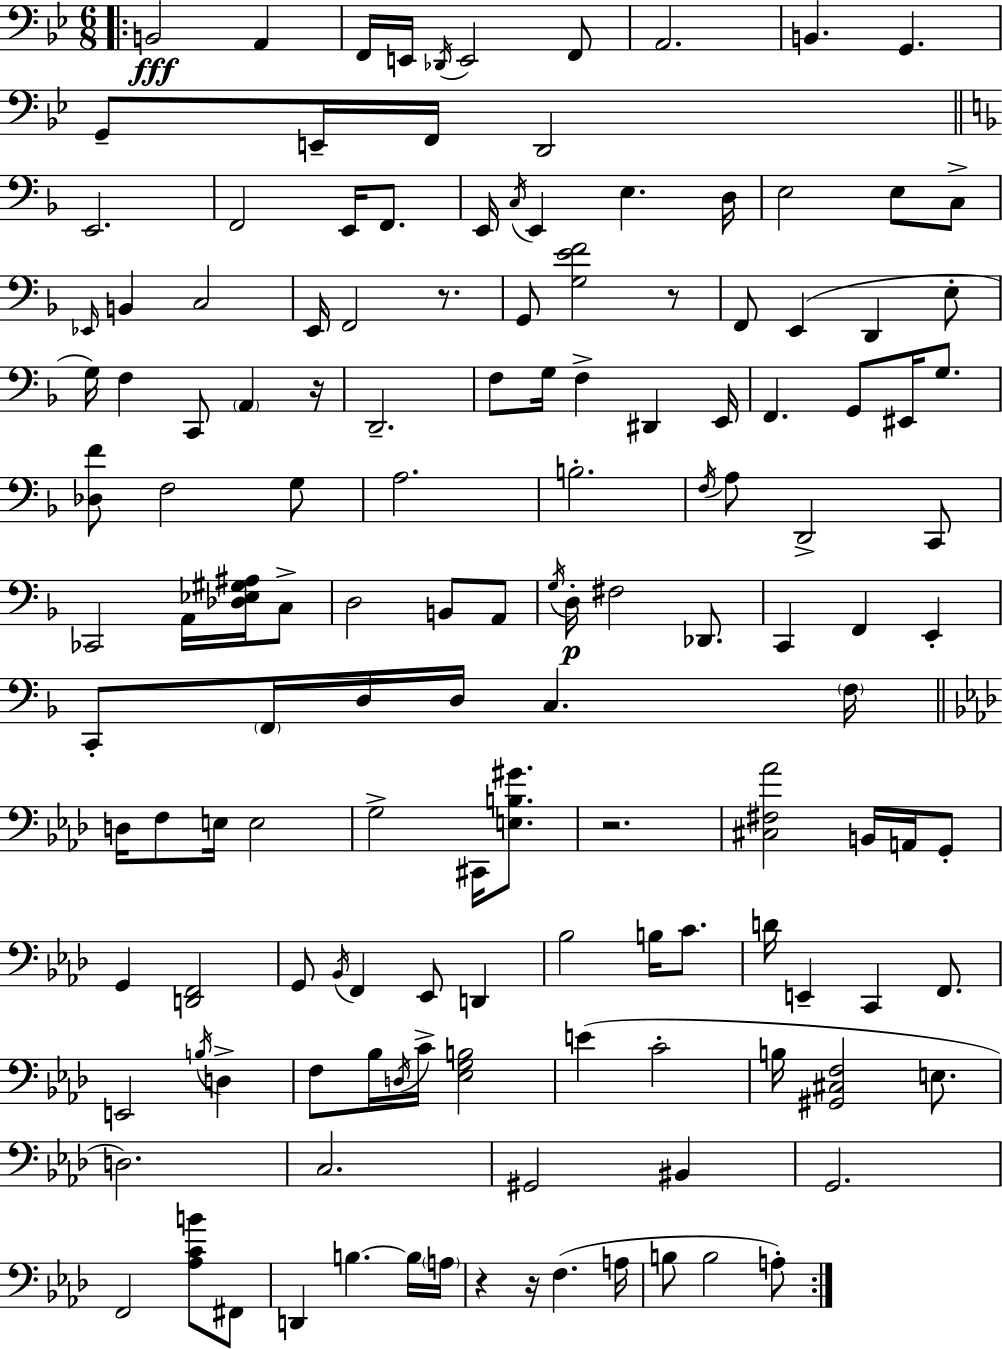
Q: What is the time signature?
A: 6/8